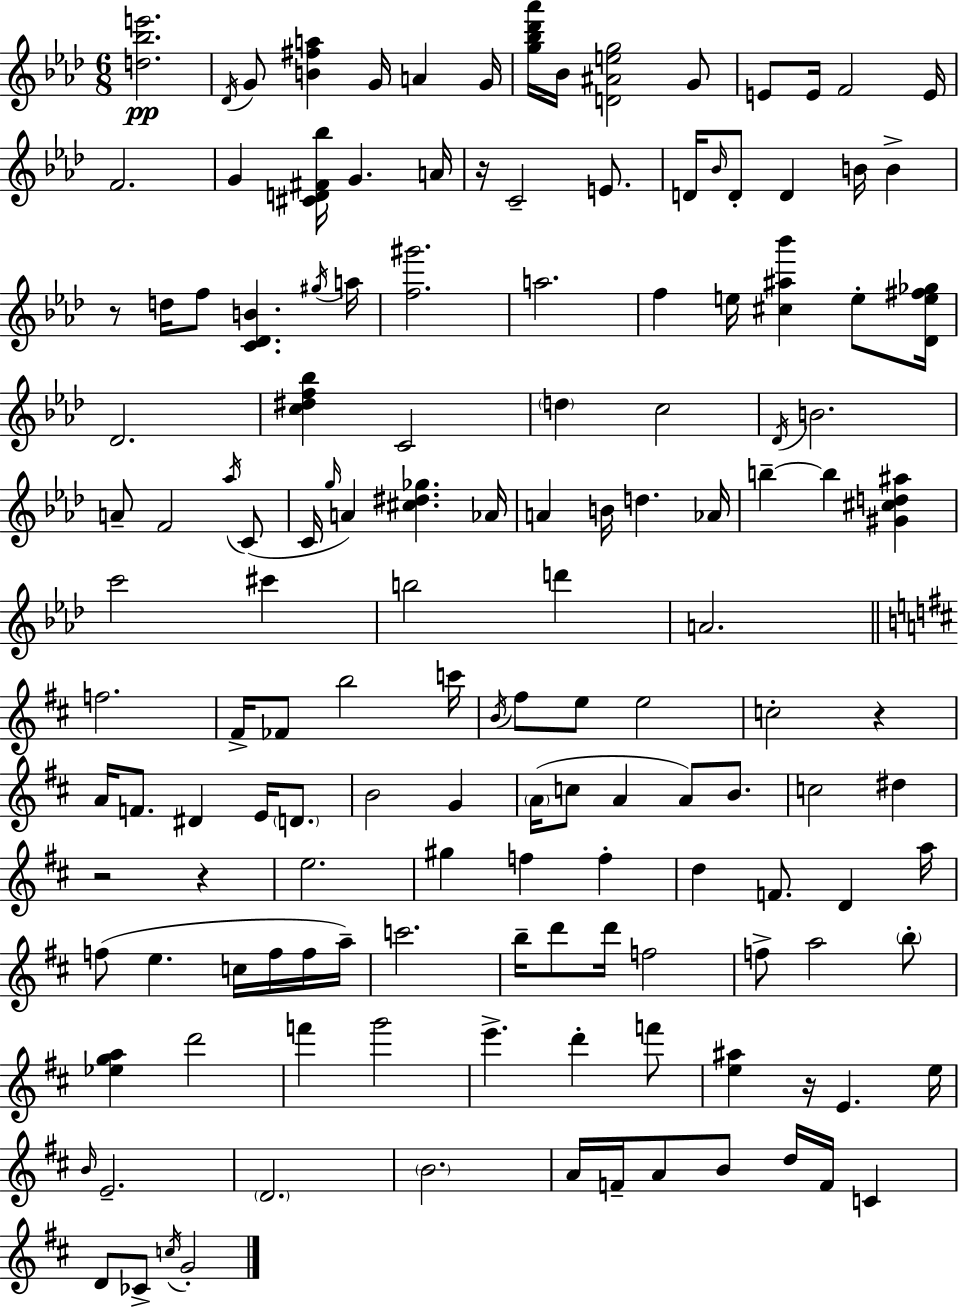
[D5,Bb5,E6]/h. {Db4/s} G4/e [B4,F#5,A5]/q G4/s A4/q G4/s [G5,Bb5,Db6,Ab6]/s Bb4/s [D4,A#4,E5,G5]/h G4/e E4/e E4/s F4/h E4/s F4/h. G4/q [C#4,D4,F#4,Bb5]/s G4/q. A4/s R/s C4/h E4/e. D4/s {Bb4/s} D4/e D4/q B4/s B4/q R/e D5/s F5/e [C4,Db4,B4]/q. {G#5/s} A5/s [F5,G#6]/h. A5/h. F5/q E5/s [C#5,A#5,Bb6]/q E5/e [Db4,E5,F#5,Gb5]/s Db4/h. [C5,D#5,F5,Bb5]/q C4/h D5/q C5/h {Db4/s} B4/h. A4/e F4/h {Ab5/s} C4/e C4/s {G5/s} A4/q [C#5,D#5,Gb5]/q. Ab4/s A4/q B4/s D5/q. Ab4/s B5/q B5/q [G#4,C#5,D5,A#5]/q C6/h C#6/q B5/h D6/q A4/h. F5/h. F#4/s Fb4/e B5/h C6/s {B4/s} F#5/e E5/e E5/h C5/h R/q A4/s F4/e. D#4/q E4/s D4/e. B4/h G4/q A4/s C5/e A4/q A4/e B4/e. C5/h D#5/q R/h R/q E5/h. G#5/q F5/q F5/q D5/q F4/e. D4/q A5/s F5/e E5/q. C5/s F5/s F5/s A5/s C6/h. B5/s D6/e D6/s F5/h F5/e A5/h B5/e [Eb5,G5,A5]/q D6/h F6/q G6/h E6/q. D6/q F6/e [E5,A#5]/q R/s E4/q. E5/s {B4/s} E4/h. D4/h. B4/h. A4/s F4/s A4/e B4/e D5/s F4/s C4/q D4/e Cb4/e {C5/s} G4/h